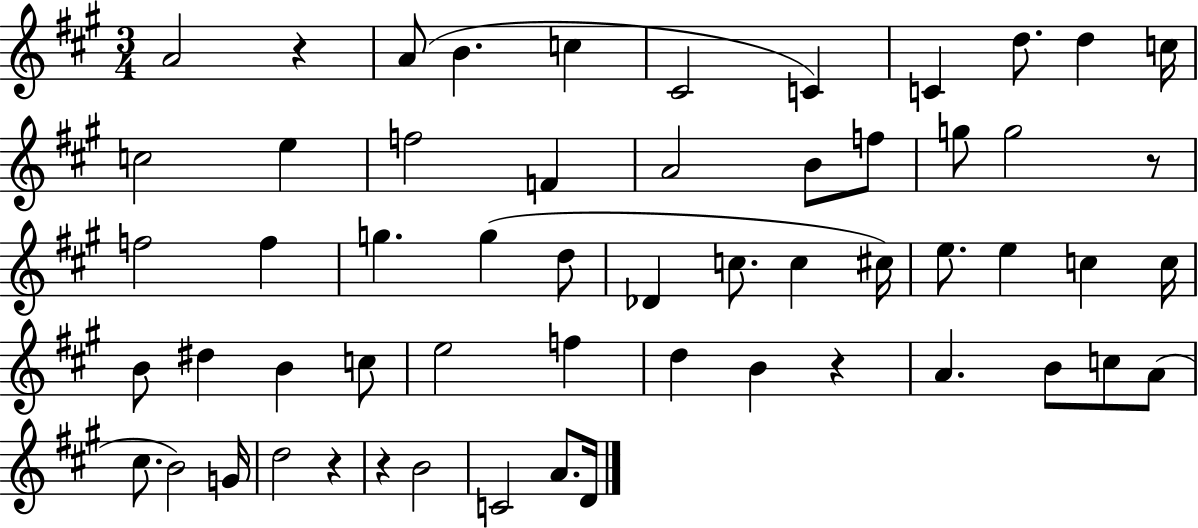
X:1
T:
M:3/4
L:1/8
K:A
A4 z2 | (A B3 =c2 | C4 =C2) | =C2 d3/2 d2 =c/2 |
=c4 e2 | =f4 =F2 | A4 B =f | =g =g4 z |
=f4 =f2 | =g3 (=g2 d | _D2 =c3/2 =c2 ^c/2) | e3/2 e2 =c2 =c/2 |
B ^d2 B2 =c | e4 =f2 | d2 B2 z2 | A3 B =c (A |
c3/2 B4) =G/2 | d4 z2 | z2 B4 | =C4 A3/2 D/2 |]